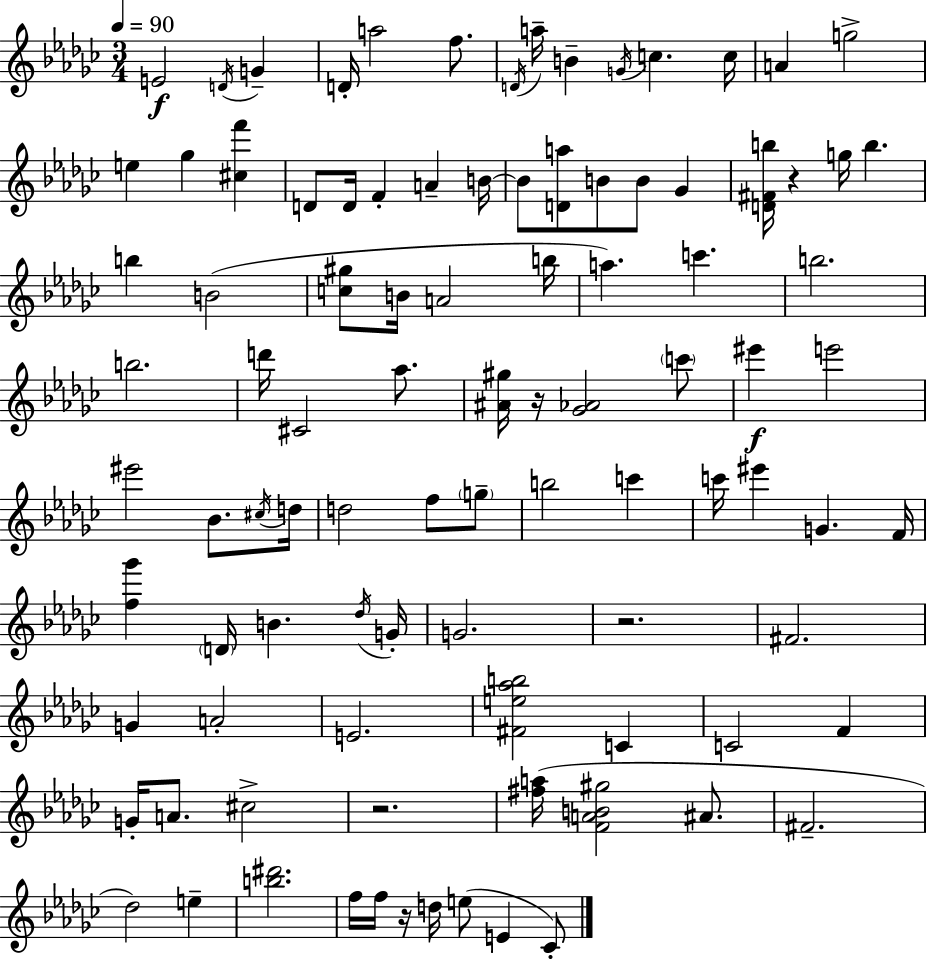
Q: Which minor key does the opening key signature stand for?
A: Eb minor